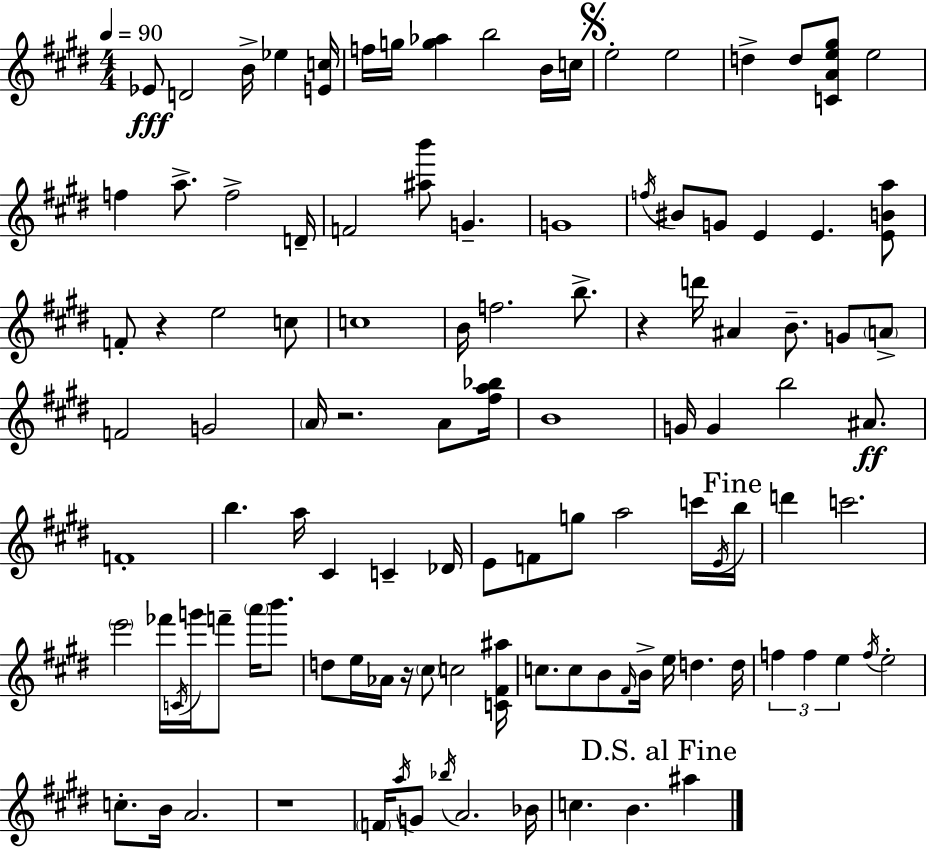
{
  \clef treble
  \numericTimeSignature
  \time 4/4
  \key e \major
  \tempo 4 = 90
  ees'8\fff d'2 b'16-> ees''4 <e' c''>16 | f''16 g''16 <g'' aes''>4 b''2 b'16 c''16 | \mark \markup { \musicglyph "scripts.segno" } e''2-. e''2 | d''4-> d''8 <c' a' e'' gis''>8 e''2 | \break f''4 a''8.-> f''2-> d'16-- | f'2 <ais'' b'''>8 g'4.-- | g'1 | \acciaccatura { f''16 } bis'8 g'8 e'4 e'4. <e' b' a''>8 | \break f'8-. r4 e''2 c''8 | c''1 | b'16 f''2. b''8.-> | r4 d'''16 ais'4 b'8.-- g'8 \parenthesize a'8-> | \break f'2 g'2 | \parenthesize a'16 r2. a'8 <fis'' a'' bes''>16 | b'1 | g'16 g'4 b''2 ais'8.\ff | \break f'1-. | b''4. a''16 cis'4 c'4-- des'16 | e'8 f'8 g''8 a''2 c'''16 \acciaccatura { e'16 } b''16 | \once \override Score.RehearsalMark.break-visibility = #begin-of-line-invisible \once \override Score.RehearsalMark.self-alignment-X = #RIGHT \mark "Fine" d'''4 c'''2. | \break \parenthesize e'''2 fes'''16 \acciaccatura { c'16 } g'''16 f'''8-- \parenthesize a'''16 b'''8. | d''8 e''16 aes'16 r16 \parenthesize cis''8 c''2 <c' fis' ais''>16 | c''8. c''8 b'8 \grace { fis'16 } b'16-> e''16 d''4. d''16 | \tuplet 3/2 { f''4 f''4 e''4 } \acciaccatura { f''16 } e''2-. | \break c''8.-. b'16 a'2. | r1 | \parenthesize f'16 \acciaccatura { a''16 } g'8 \acciaccatura { bes''16 } a'2. bes'16 | c''4. b'4. ais''4 | \break \once \override Score.RehearsalMark.break-visibility = #begin-of-line-invisible \once \override Score.RehearsalMark.self-alignment-X = #RIGHT \mark "D.S. al Fine" \bar "|."
}